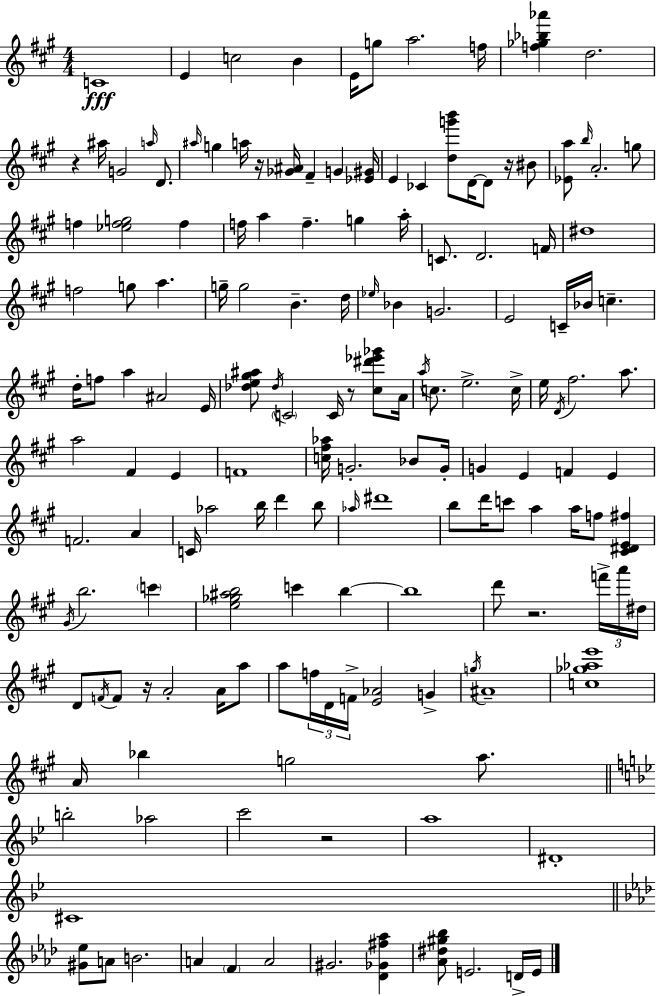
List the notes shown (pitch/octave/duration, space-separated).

C4/w E4/q C5/h B4/q E4/s G5/e A5/h. F5/s [F5,Gb5,Bb5,Ab6]/q D5/h. R/q A#5/s G4/h {A5/s} D4/e. {A#5/s} G5/q A5/s R/s [Gb4,A#4]/s F#4/q G4/q [Eb4,G#4]/s E4/q Cb4/q [D5,G6,B6]/e D4/s D4/e R/s B#4/e [Eb4,A5]/e {B5/s} A4/h. G5/e F5/q [Eb5,F5,G5]/h F5/q F5/s A5/q F5/q. G5/q A5/s C4/e. D4/h. F4/s D#5/w F5/h G5/e A5/q. G5/s G5/h B4/q. D5/s {Eb5/s} Bb4/q G4/h. E4/h C4/s Bb4/s C5/q. D5/s F5/e A5/q A#4/h E4/s [Db5,E5,G#5,A#5]/e {Db5/s} C4/h C4/s R/e [C#5,D#6,Eb6,Gb6]/e A4/s {A5/s} C5/e. E5/h. C5/s E5/s {D4/s} F#5/h. A5/e. A5/h F#4/q E4/q F4/w [C5,F#5,Ab5]/s G4/h. Bb4/e G4/s G4/q E4/q F4/q E4/q F4/h. A4/q C4/s Ab5/h B5/s D6/q B5/e {Ab5/s} D#6/w B5/e D6/s C6/e A5/q A5/s F5/e [C#4,D#4,E4,F#5]/q {G#4/s} B5/h. C6/q [E5,Gb5,A#5,B5]/h C6/q B5/q B5/w D6/e R/h. 3(F6/s A6/s D#5/s) D4/e {F4/s} F4/e R/s A4/h A4/s A5/e A5/e 3(F5/s D4/s F4/s) [E4,Ab4]/h G4/q {G5/s} A#4/w [C5,Gb5,Ab5,E6]/w A4/s Bb5/q G5/h A5/e. B5/h Ab5/h C6/h R/h A5/w D#4/w C#4/w [G#4,Eb5]/e A4/e B4/h. A4/q F4/q A4/h G#4/h. [Db4,Gb4,F#5,Ab5]/q [Ab4,D#5,G#5,Bb5]/e E4/h. D4/s E4/s